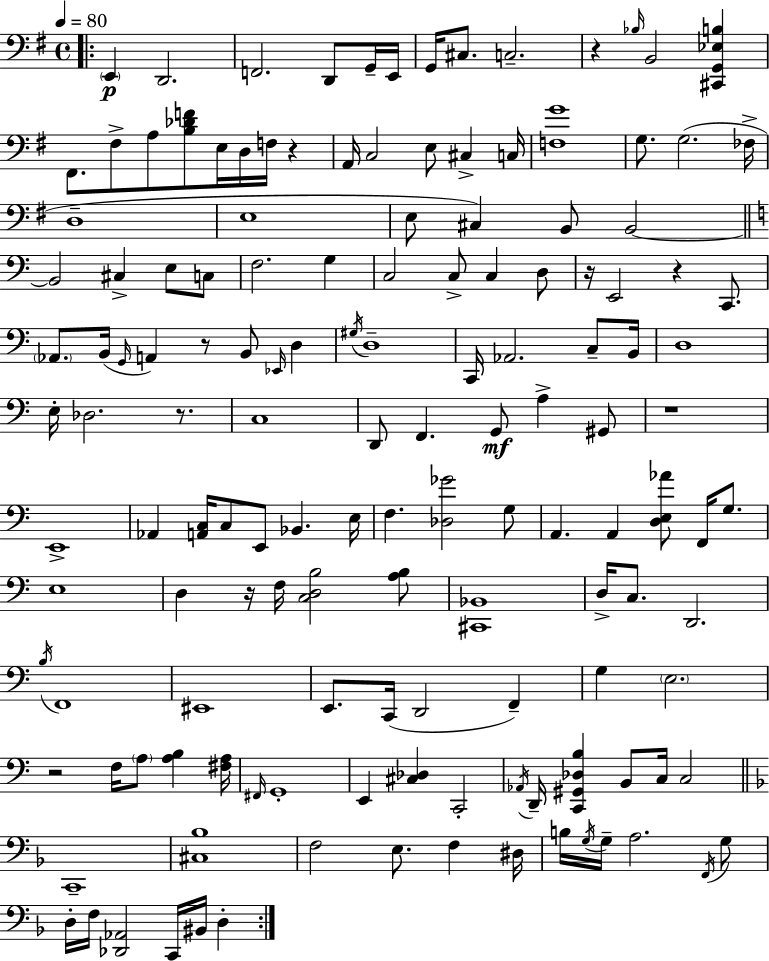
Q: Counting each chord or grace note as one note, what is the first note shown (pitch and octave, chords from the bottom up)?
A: E2